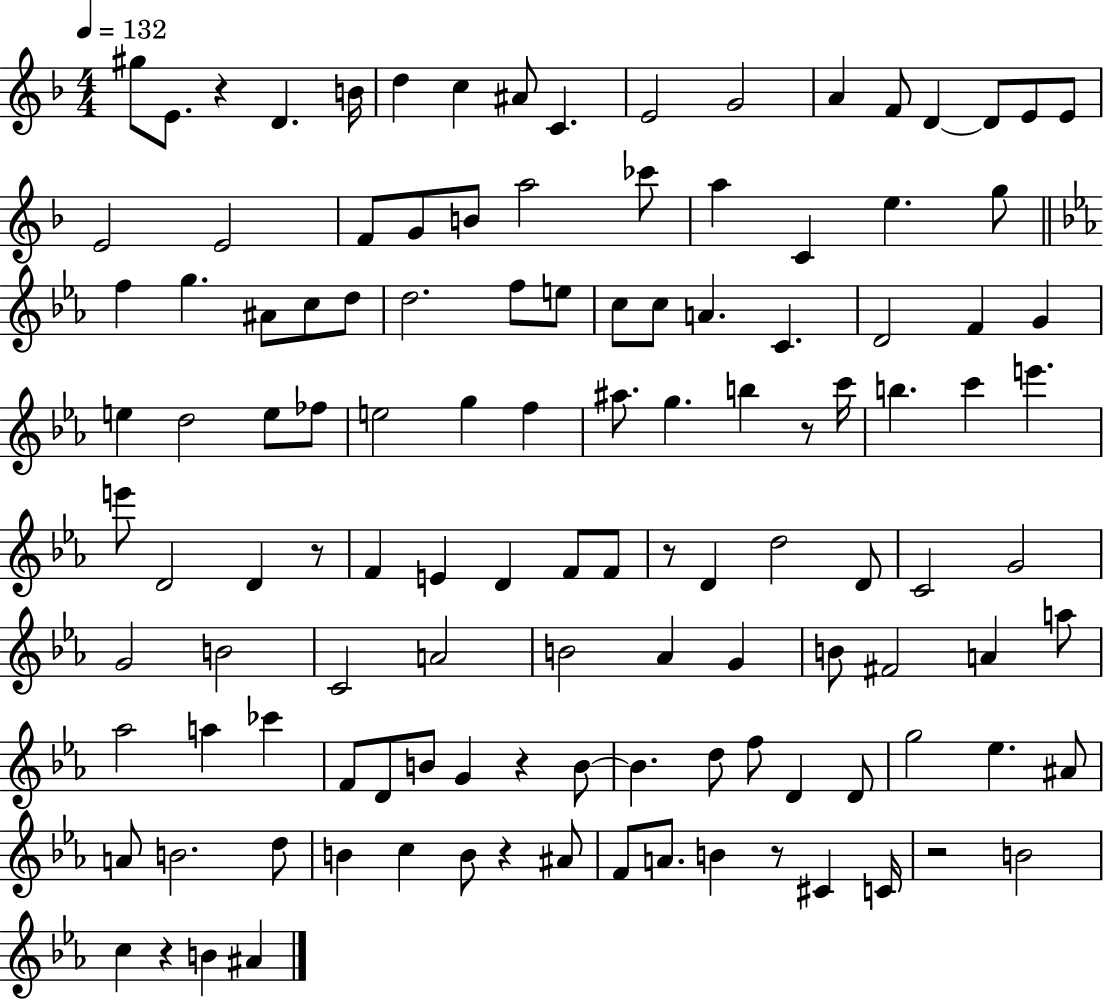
X:1
T:
M:4/4
L:1/8
Q:1/4=132
K:F
^g E3/2 z2 D3 =B/2 | d2 c2 ^A C3 | E4 G4 | A2 F D2- D E E |
E4 E4 | F G =B a4 _c' | a2 C2 e3 g ||
K:Cm
f2 g3 ^A c d | d6 f =e | c c =A3 C3 | D4 F2 G2 |
=e2 d4 =e _f | =e4 g2 f2 | ^a3/2 g3 =b2 z c'/2 | =b3 c'2 =e'3 |
=e' D4 D2 z | F2 =E2 D2 F F | z D2 d4 D | C4 G4 |
G4 =B4 | C4 =A4 | =B4 A2 G2 | =B ^F4 =A2 =a |
a4 =a2 _c'2 | F D =B G2 z2 =B- | =B3 d f D2 D | g4 e3 ^A |
=A =B6 d | =B2 c2 =B z2 ^A | F =A3/2 =B2 z ^C2 =C/2 | z4 =B4 |
c2 z2 =B2 ^A2 |]